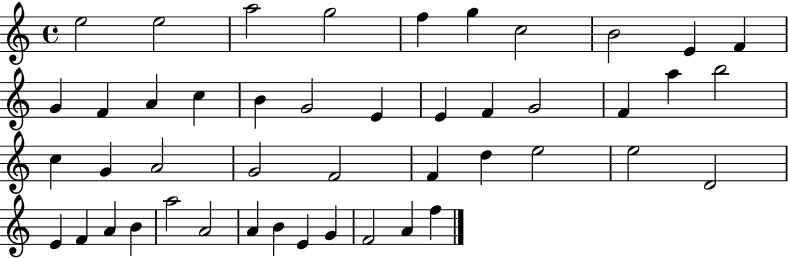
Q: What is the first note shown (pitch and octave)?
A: E5